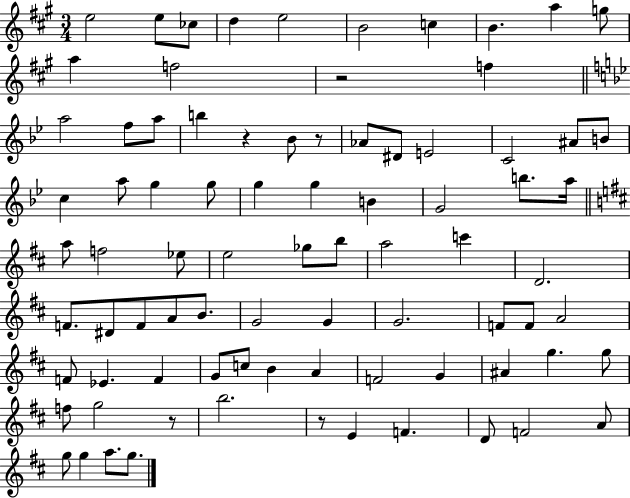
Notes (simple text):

E5/h E5/e Cb5/e D5/q E5/h B4/h C5/q B4/q. A5/q G5/e A5/q F5/h R/h F5/q A5/h F5/e A5/e B5/q R/q Bb4/e R/e Ab4/e D#4/e E4/h C4/h A#4/e B4/e C5/q A5/e G5/q G5/e G5/q G5/q B4/q G4/h B5/e. A5/s A5/e F5/h Eb5/e E5/h Gb5/e B5/e A5/h C6/q D4/h. F4/e. D#4/e F4/e A4/e B4/e. G4/h G4/q G4/h. F4/e F4/e A4/h F4/e Eb4/q. F4/q G4/e C5/e B4/q A4/q F4/h G4/q A#4/q G5/q. G5/e F5/e G5/h R/e B5/h. R/e E4/q F4/q. D4/e F4/h A4/e G5/e G5/q A5/e. G5/e.